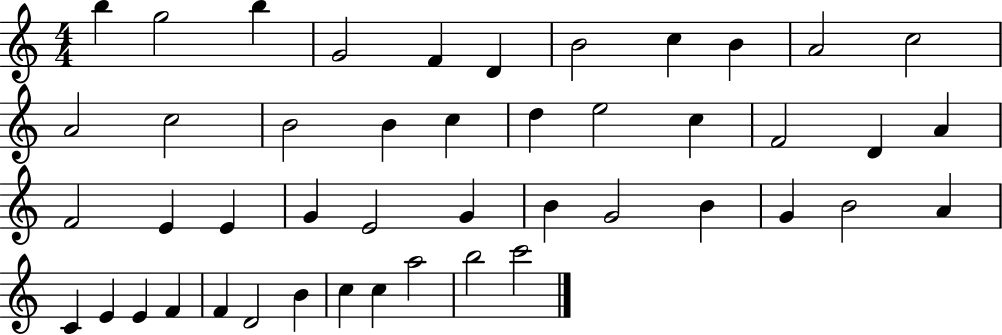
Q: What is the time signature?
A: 4/4